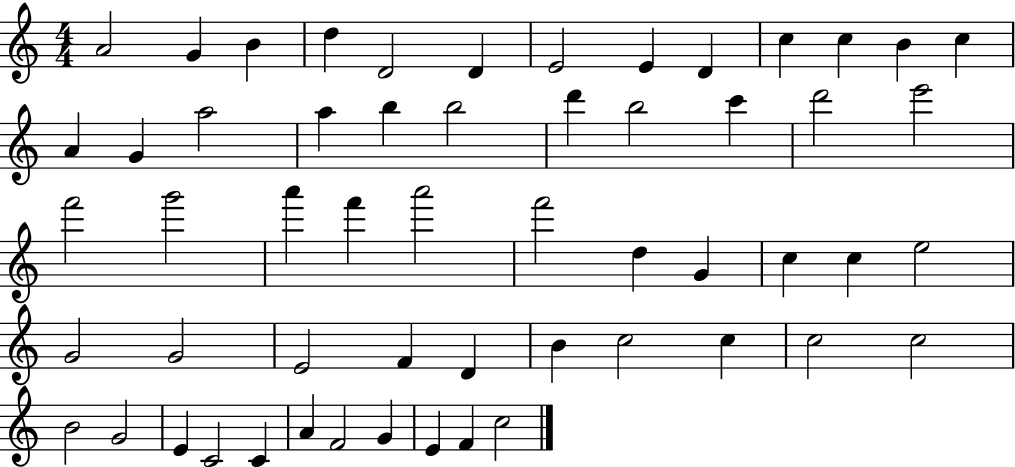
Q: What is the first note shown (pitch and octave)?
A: A4